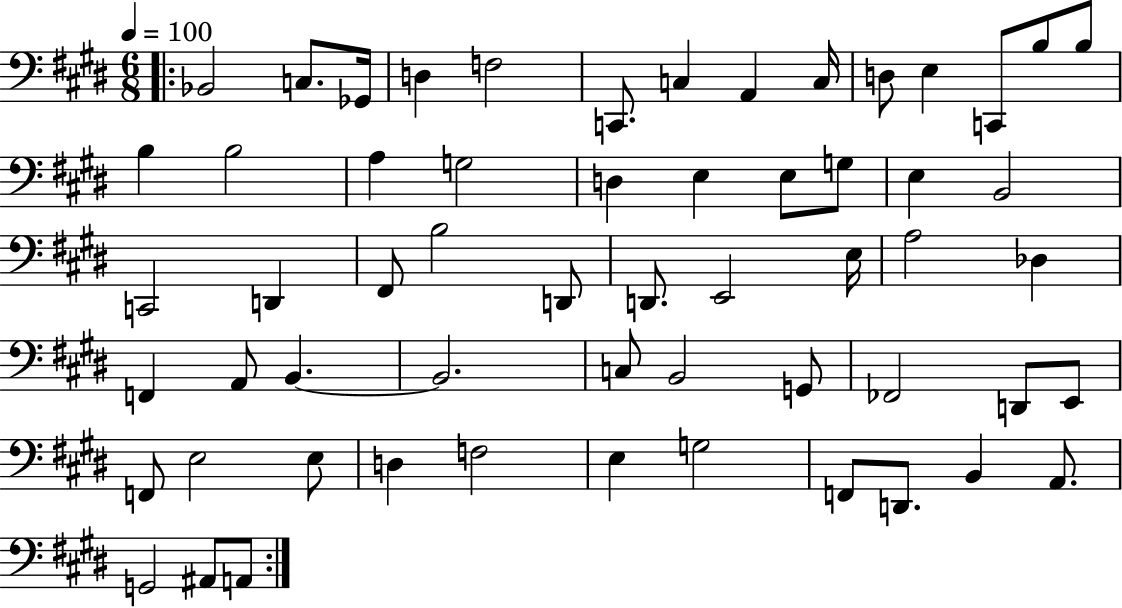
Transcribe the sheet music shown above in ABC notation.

X:1
T:
M:6/8
L:1/8
Q:1/4=100
K:E clef=bass
|: _B,,4 =C,3/2 _G,,/2 | =D,2 =F,4 | =C,,3/2 =C,2 A,,2 =C,/2 | =D, E,2 =C,, B, B, |
B,2 B,4 | A,2 =G,4 | =D,2 E,2 E, =G, | E,2 B,,4 |
=C,,4 =D,,2 | F,, B,4 =D,, | =D,,3/2 E,,4 E,/2 | A,4 _D,2 |
=F,,2 A,, B,,3- | B,,6 | =C, B,,4 =G,, | _F,,4 =D,, E,, |
=F,, E,4 E, | =D,2 =F,4 | E,2 =G,4 | =F,, =D,,3/2 B,,2 A,,3/2 |
=G,,4 ^A,, =A,, :|